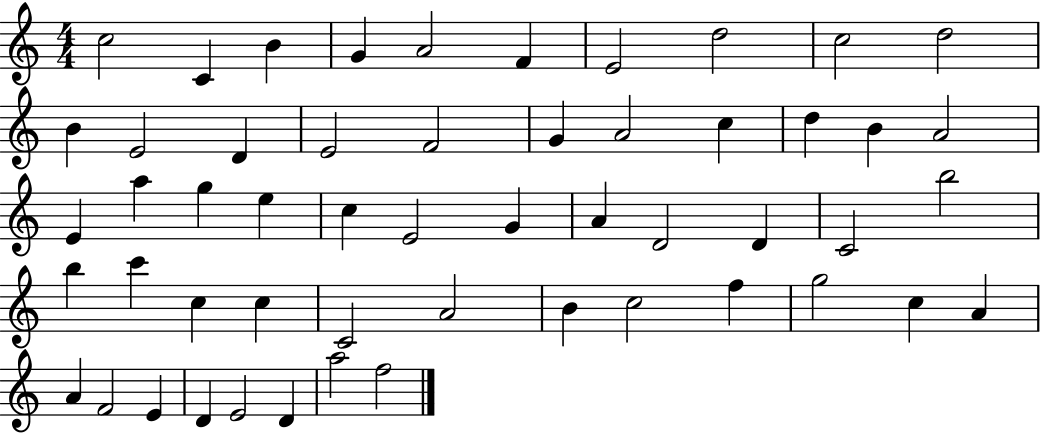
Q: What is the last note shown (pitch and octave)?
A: F5